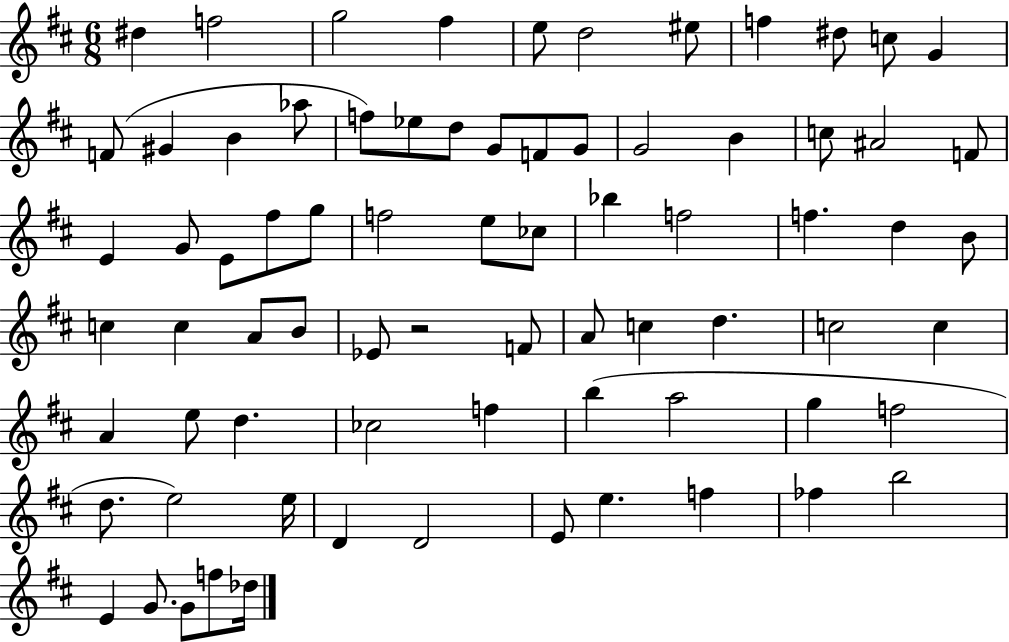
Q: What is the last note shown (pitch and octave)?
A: Db5